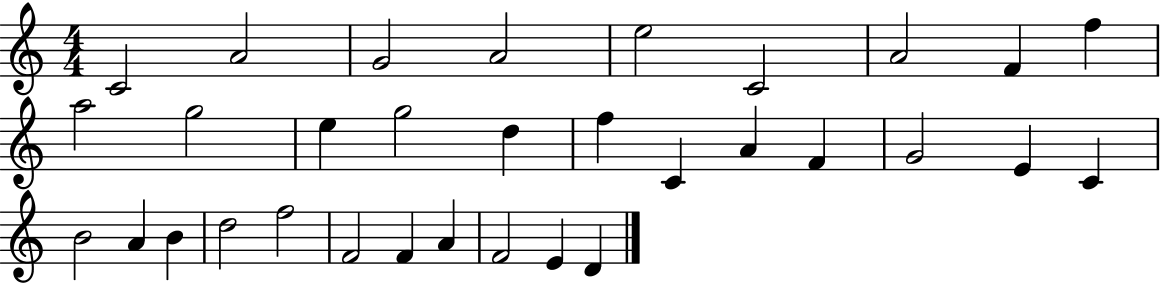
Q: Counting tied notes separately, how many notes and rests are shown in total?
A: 32